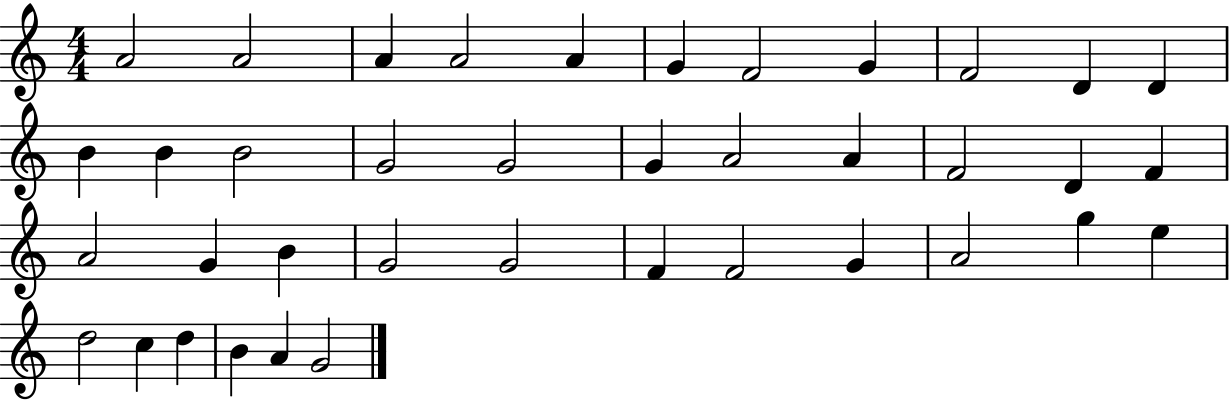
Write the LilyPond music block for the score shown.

{
  \clef treble
  \numericTimeSignature
  \time 4/4
  \key c \major
  a'2 a'2 | a'4 a'2 a'4 | g'4 f'2 g'4 | f'2 d'4 d'4 | \break b'4 b'4 b'2 | g'2 g'2 | g'4 a'2 a'4 | f'2 d'4 f'4 | \break a'2 g'4 b'4 | g'2 g'2 | f'4 f'2 g'4 | a'2 g''4 e''4 | \break d''2 c''4 d''4 | b'4 a'4 g'2 | \bar "|."
}